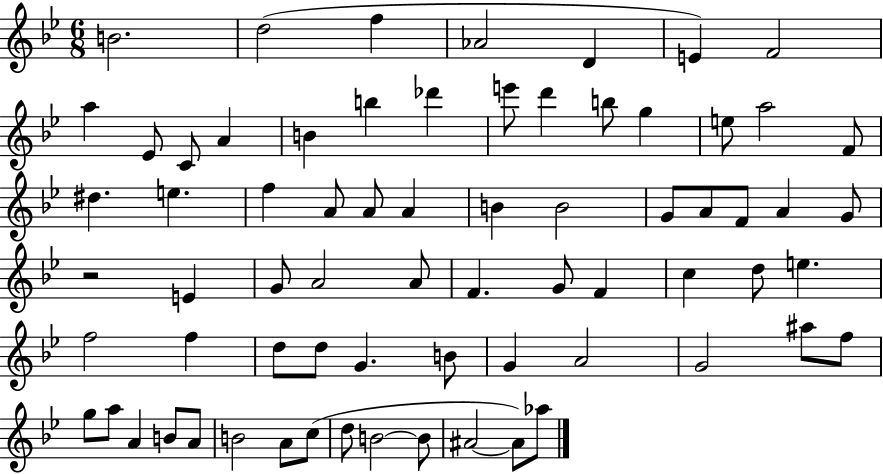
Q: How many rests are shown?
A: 1